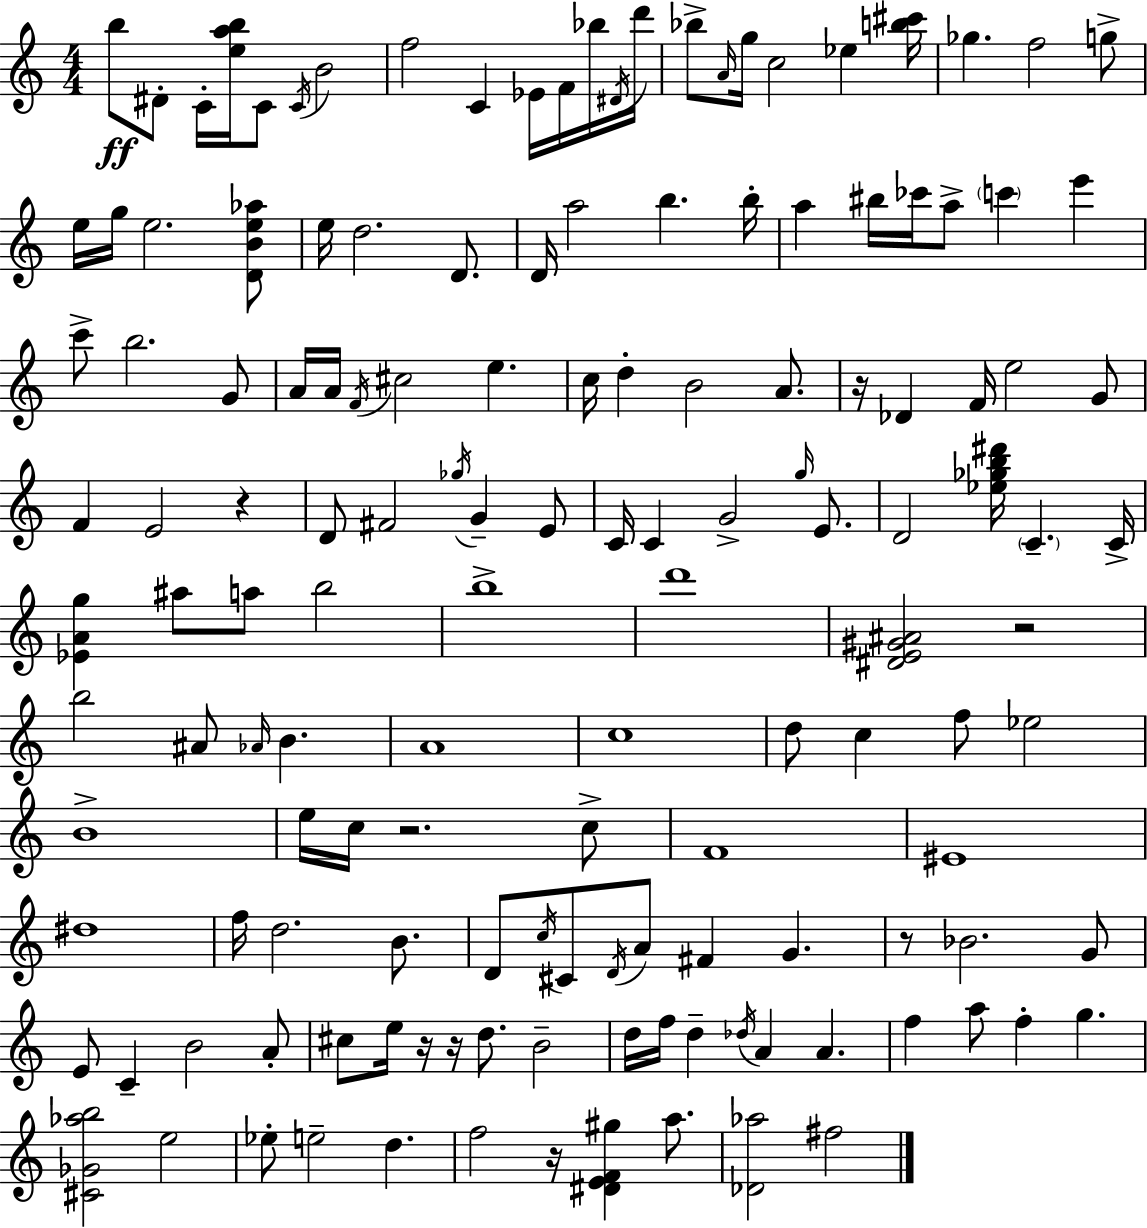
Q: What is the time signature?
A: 4/4